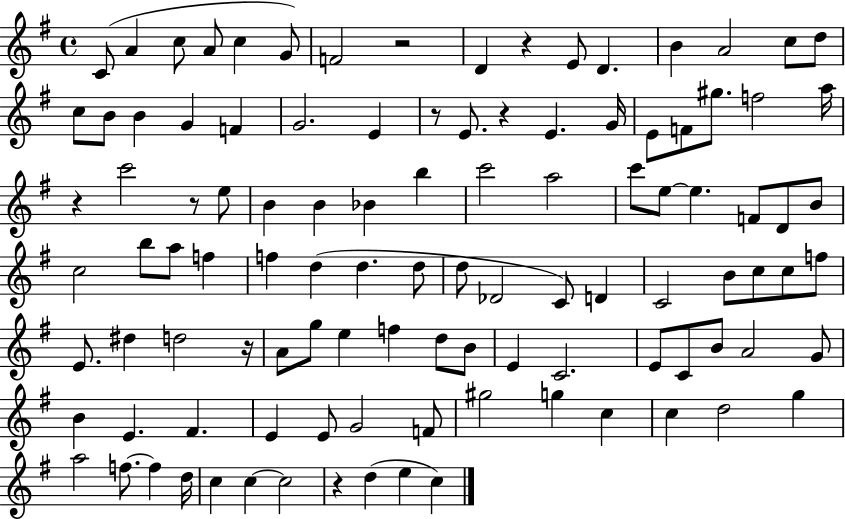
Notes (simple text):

C4/e A4/q C5/e A4/e C5/q G4/e F4/h R/h D4/q R/q E4/e D4/q. B4/q A4/h C5/e D5/e C5/e B4/e B4/q G4/q F4/q G4/h. E4/q R/e E4/e. R/q E4/q. G4/s E4/e F4/e G#5/e. F5/h A5/s R/q C6/h R/e E5/e B4/q B4/q Bb4/q B5/q C6/h A5/h C6/e E5/e E5/q. F4/e D4/e B4/e C5/h B5/e A5/e F5/q F5/q D5/q D5/q. D5/e D5/e Db4/h C4/e D4/q C4/h B4/e C5/e C5/e F5/e E4/e. D#5/q D5/h R/s A4/e G5/e E5/q F5/q D5/e B4/e E4/q C4/h. E4/e C4/e B4/e A4/h G4/e B4/q E4/q. F#4/q. E4/q E4/e G4/h F4/e G#5/h G5/q C5/q C5/q D5/h G5/q A5/h F5/e. F5/q D5/s C5/q C5/q C5/h R/q D5/q E5/q C5/q